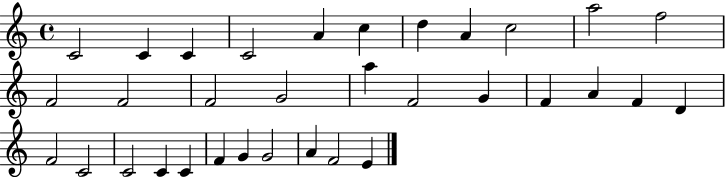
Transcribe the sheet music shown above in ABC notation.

X:1
T:
M:C
L:1/8
K:C
C4 C2 C2 | C4 A2 c2 | d2 A2 c4 | a4 f4 |
F4 F4 | F4 G4 | a2 F4 G2 | F2 A2 F2 D2 |
F4 C4 | C4 C2 C2 | F2 G2 G4 | A2 F4 E2 |]